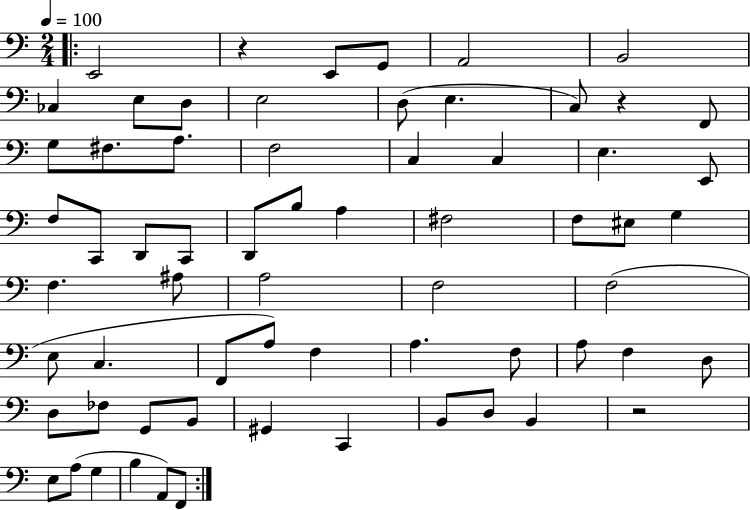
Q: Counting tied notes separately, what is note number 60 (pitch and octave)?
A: B3